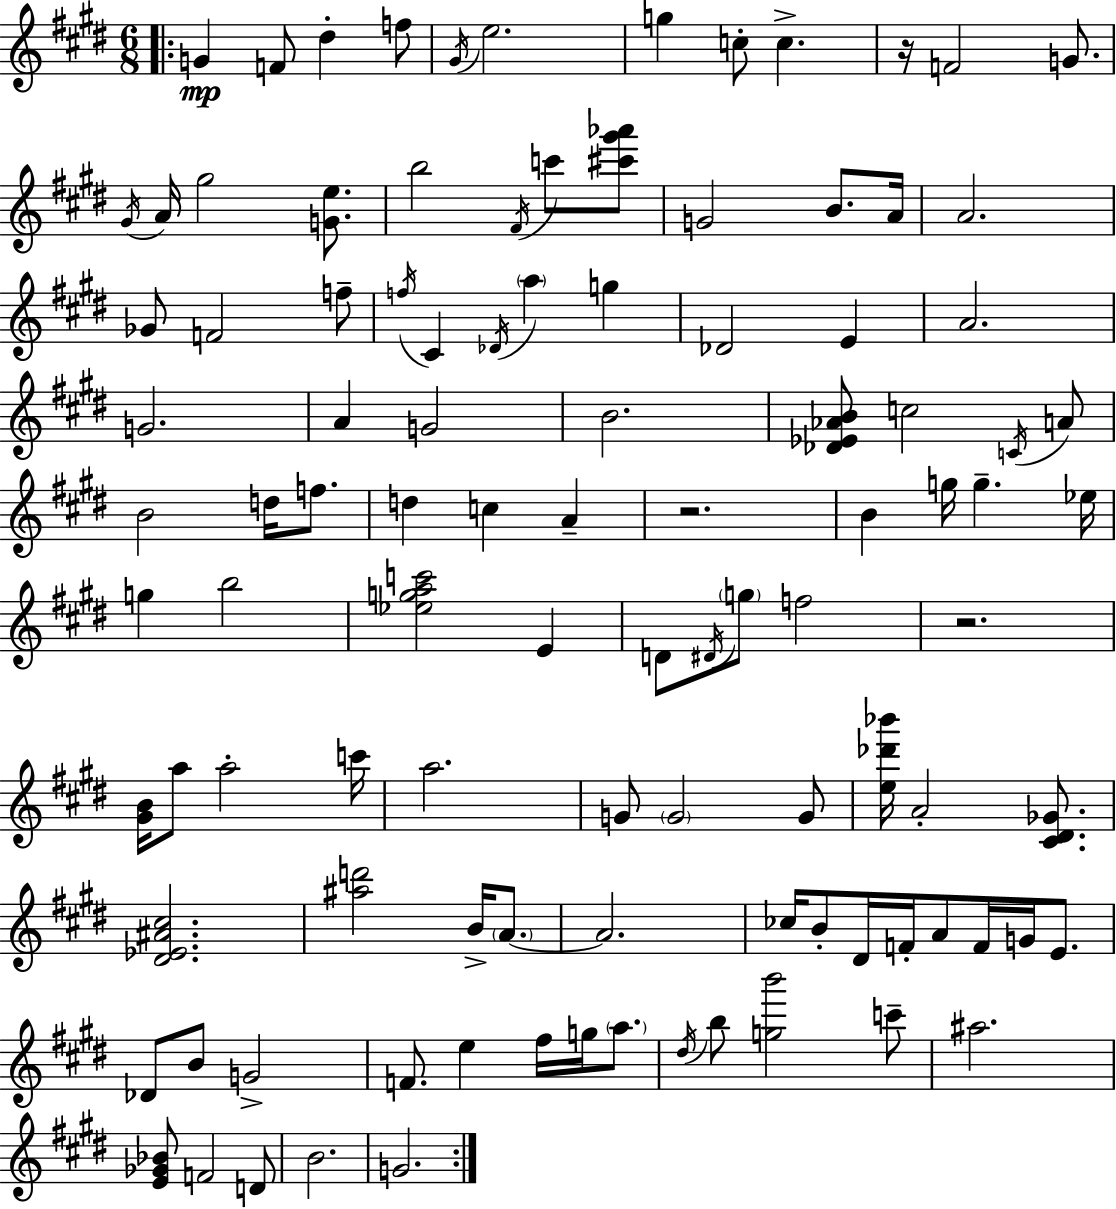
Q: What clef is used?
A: treble